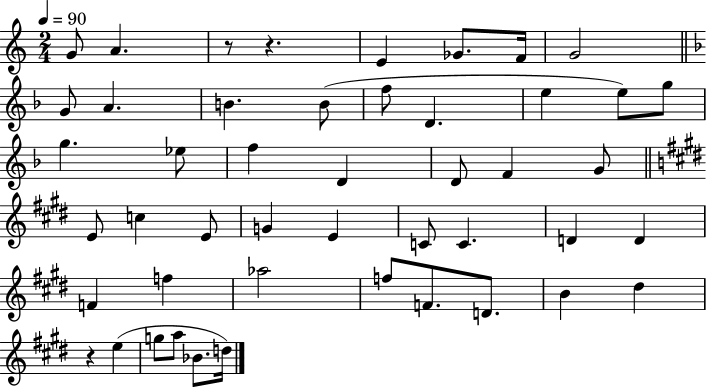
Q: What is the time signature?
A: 2/4